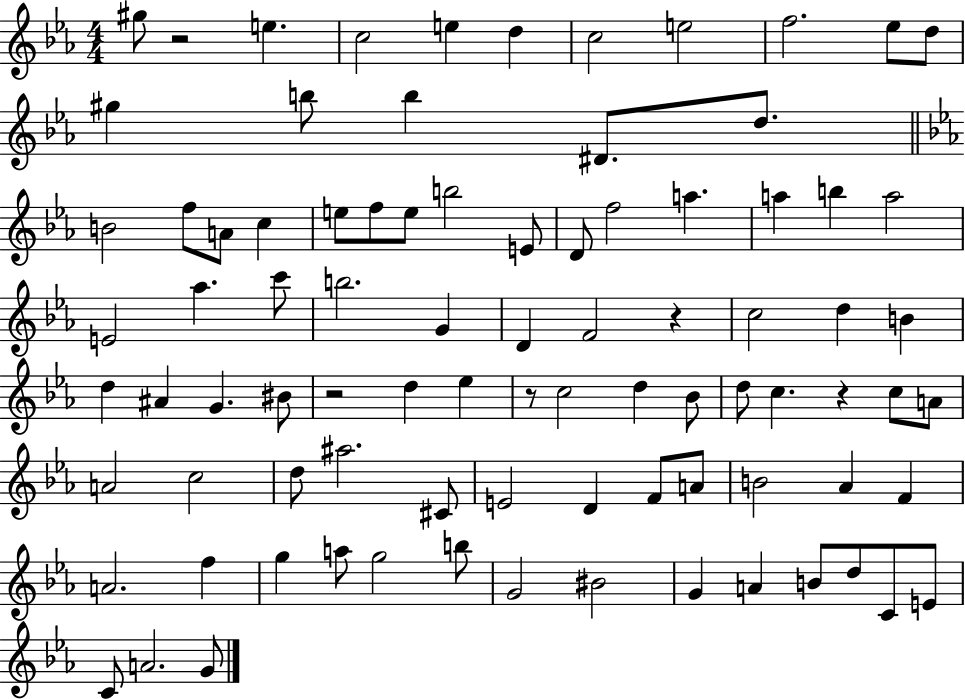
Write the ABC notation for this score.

X:1
T:
M:4/4
L:1/8
K:Eb
^g z4 =e3 | c4 =e2 d2 | c4 =e4 | f6 e d |
^g2 =b =b2 ^D3/2 =d3/2 ||
K:Eb
=B4 f =A c2 | =e f =e =b4 =E | D f4 =a3 | =a2 =b2 =a4 |
=E4 a3 c' | =b6 G2 | D2 F4 z2 | c4 d2 =B2 |
d2 ^A2 G3 ^B | z4 d2 e2 | z c4 d2 B | d c3 z2 c =A |
=A4 c4 | d ^a6 ^C | =E4 D2 F =A | =B4 A2 F2 |
=A6 f2 | g2 =a g4 =b | G4 ^B4 | G2 =A2 =B d C =E |
C =A6 G |]